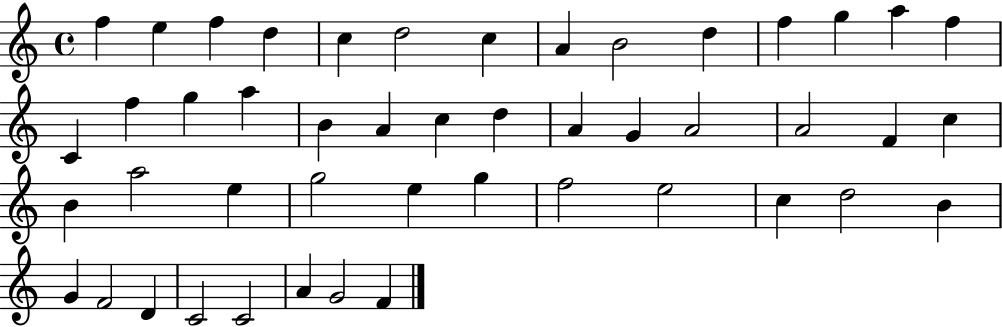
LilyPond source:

{
  \clef treble
  \time 4/4
  \defaultTimeSignature
  \key c \major
  f''4 e''4 f''4 d''4 | c''4 d''2 c''4 | a'4 b'2 d''4 | f''4 g''4 a''4 f''4 | \break c'4 f''4 g''4 a''4 | b'4 a'4 c''4 d''4 | a'4 g'4 a'2 | a'2 f'4 c''4 | \break b'4 a''2 e''4 | g''2 e''4 g''4 | f''2 e''2 | c''4 d''2 b'4 | \break g'4 f'2 d'4 | c'2 c'2 | a'4 g'2 f'4 | \bar "|."
}